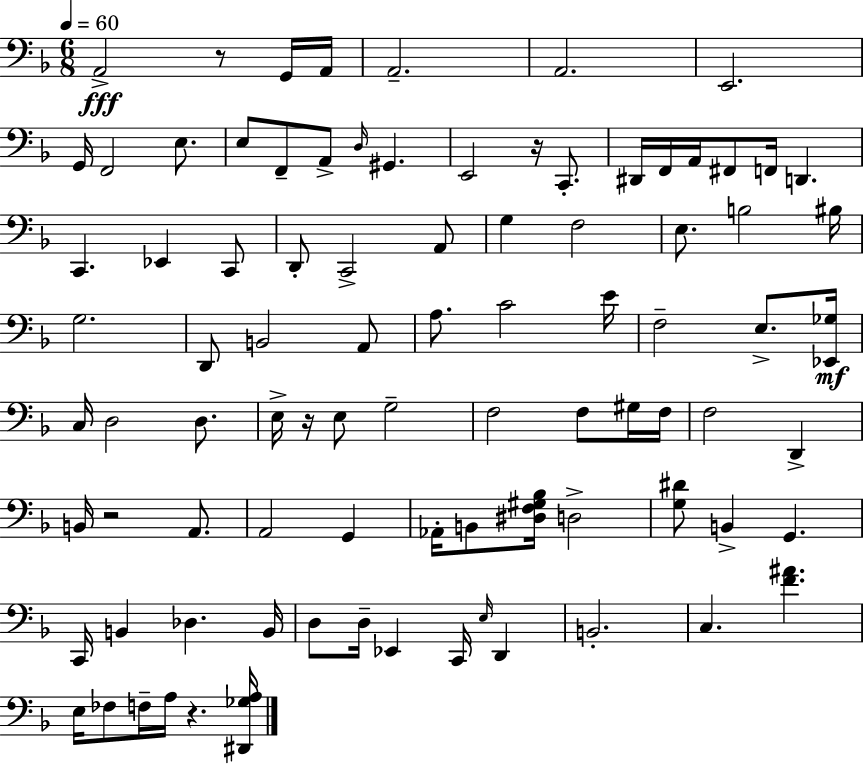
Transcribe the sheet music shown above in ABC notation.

X:1
T:
M:6/8
L:1/8
Q:1/4=60
K:F clef=bass
!fff!!accent!A,,4 z G,,/2 A,,/2 | !tenuto!A,,6 | A,,6 | E,,6 |
G,,/2 F,,4 E,3/2 | E, !tenuto!F,, !accent!A,, {D,/2} ^G,,3 | E,,4 z/2 .C,,3/2 | ^D,,/2 F,,/2 A,,/2 ^F,, =F,,/2 =D,,3 |
C,,3 _E,,2 C,, | .D,, !accent!C,,4 A,, | G,2 F,4 | E,3/2 =B,4 ^B,/2 |
G,6 | D,, =B,,4 A,, | A,3/2 C4 E/2 | !tenuto!F,4 !accent!E,3/2 !mf![_E,,_G,]/2 |
C,/2 D,4 D,3/2 | !accent!E,/2 z/2 E, !tenuto!G,4 | F,4 F, ^G,/2 F,/2 | F,4 !accent!D,,2 |
=B,,/2 z4 A,,3/2 | A,,4 G,,2 | ._A,,/2 =B,, [^D,F,^G,_B,]/2 !accent!=D,4 | [G,^D] !accent!=B,,2 G,,3 |
C,,/2 =B,,2 _D,3 =B,,/2 | D, !tenuto!D,/2 _E,,2 C,,/2 {=E,/2} D,,2 | .=B,,6 | C,3 [F^A]3 |
E,/2 _F, !tenuto!=F,/2 A,/2 z3 [^D,,_G,A,]/2 |]